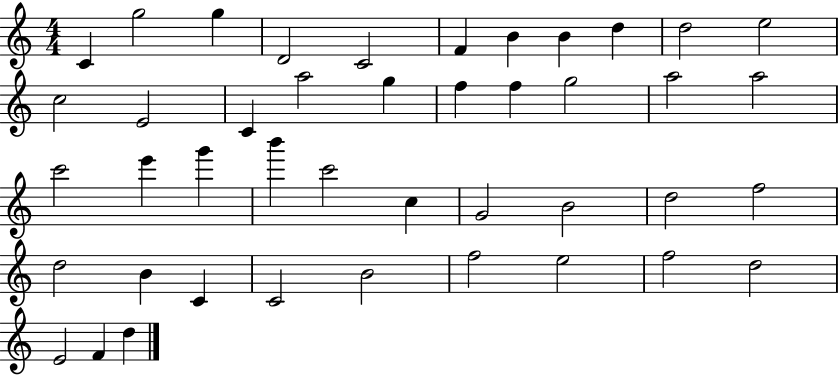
C4/q G5/h G5/q D4/h C4/h F4/q B4/q B4/q D5/q D5/h E5/h C5/h E4/h C4/q A5/h G5/q F5/q F5/q G5/h A5/h A5/h C6/h E6/q G6/q B6/q C6/h C5/q G4/h B4/h D5/h F5/h D5/h B4/q C4/q C4/h B4/h F5/h E5/h F5/h D5/h E4/h F4/q D5/q